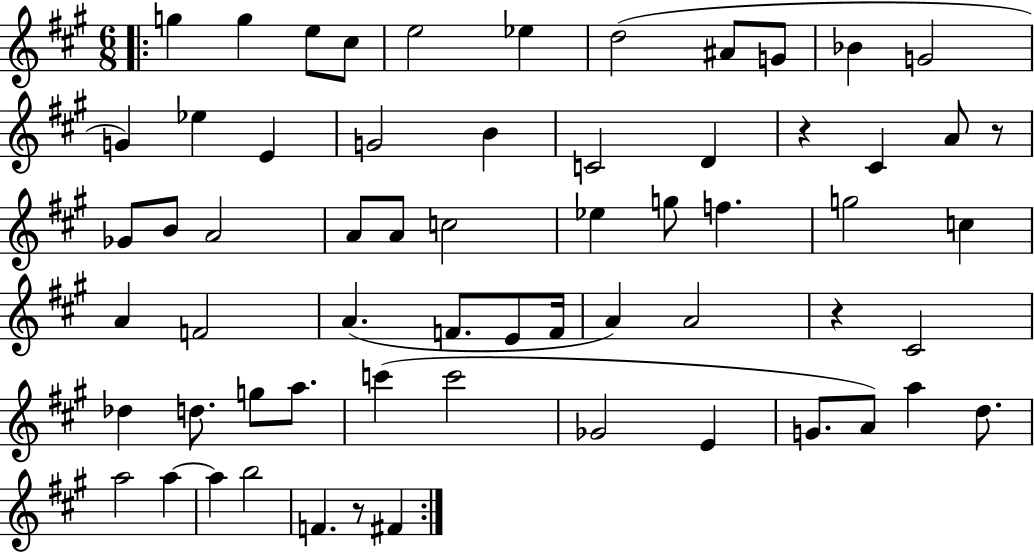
X:1
T:
M:6/8
L:1/8
K:A
|: =g2 =g2 e c | e4 _e2 | (d4 ^A =G | _B2 =G4 |
=G2) _e2 =E2 | =G4 B2 | =C4 D2 | z2 C2 A z |
_G B A4 | A A =c4 | _e2 =g =f3 | =g4 =c2 |
A2 =F4 | (A3 =F3/2 E =F/2 | A2) A4 | z2 C4 |
_d2 =d3/2 =g a3/2 | (=c'2 =c'4 | _G4 E2 | =G3/2 A) a2 d3/2 |
a4 a2- | a2 b4 | =F3 z ^F2 :|